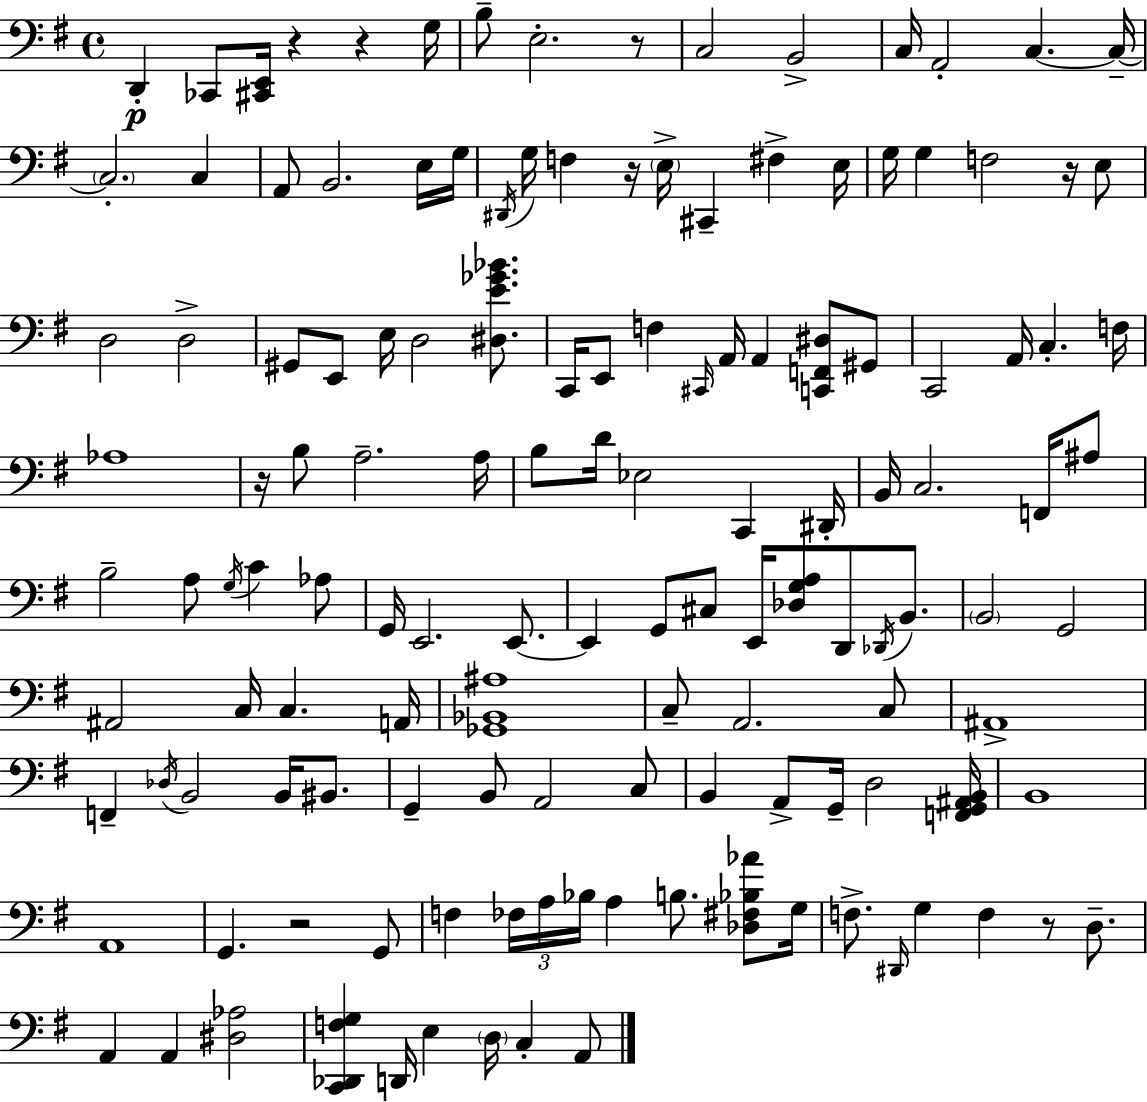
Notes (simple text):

D2/q Cb2/e [C#2,E2]/s R/q R/q G3/s B3/e E3/h. R/e C3/h B2/h C3/s A2/h C3/q. C3/s C3/h. C3/q A2/e B2/h. E3/s G3/s {D#2/s} G3/s F3/q R/s E3/s C#2/q F#3/q E3/s G3/s G3/q F3/h R/s E3/e D3/h D3/h G#2/e E2/e E3/s D3/h [D#3,E4,Gb4,Bb4]/e. C2/s E2/e F3/q {C#2/s} A2/s A2/q [C2,F2,D#3]/e G#2/e C2/h A2/s C3/q. F3/s Ab3/w R/s B3/e A3/h. A3/s B3/e D4/s Eb3/h C2/q D#2/s B2/s C3/h. F2/s A#3/e B3/h A3/e {G3/s} C4/q Ab3/e G2/s E2/h. E2/e. E2/q G2/e C#3/e E2/s [Db3,G3,A3]/e D2/e {Db2/s} B2/e. B2/h G2/h A#2/h C3/s C3/q. A2/s [Gb2,Bb2,A#3]/w C3/e A2/h. C3/e A#2/w F2/q {Db3/s} B2/h B2/s B#2/e. G2/q B2/e A2/h C3/e B2/q A2/e G2/s D3/h [F2,G2,A#2,B2]/s B2/w A2/w G2/q. R/h G2/e F3/q 3(Fb3/s A3/s Bb3/s) A3/q B3/e. [Db3,F#3,Bb3,Ab4]/e G3/s F3/e. {D#2/s} G3/q F3/q R/e D3/e. A2/q A2/q [D#3,Ab3]/h [C2,Db2,F3,G3]/q D2/s E3/q D3/s C3/q A2/e